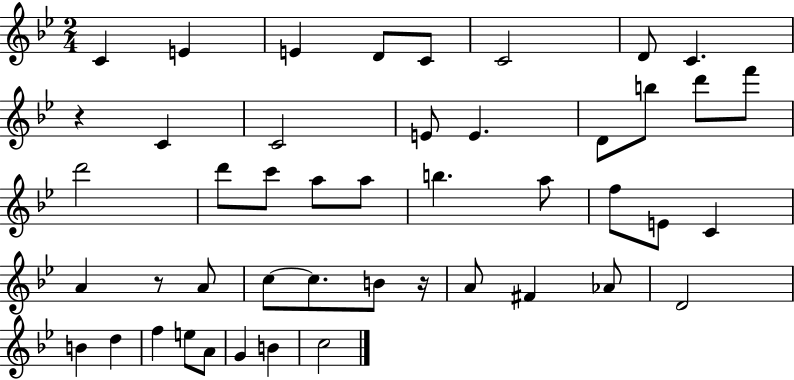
X:1
T:
M:2/4
L:1/8
K:Bb
C2 =E2 | =E2 D C | C4 | D C3 |
z2 C2 | C4 | =E =E3 | D =b d' f' |
d'4 | d' c' a a | =b3 a | f =E C2 |
A2 z A | c- c3/2 =B z/2 | A ^F2 _A | D4 |
=B2 d2 | f2 =e A | G2 =B2 | c4 |]